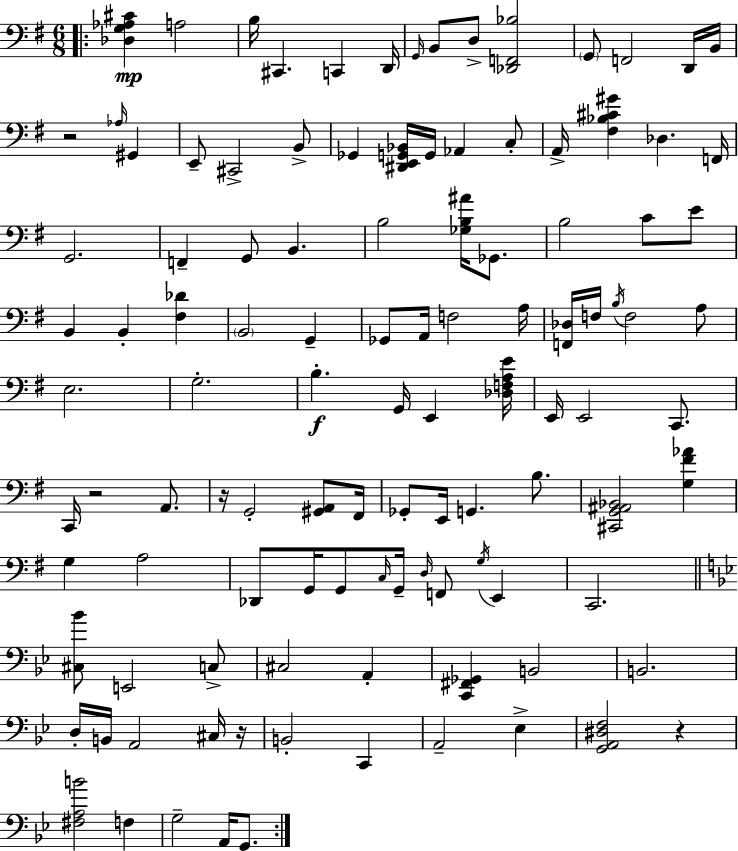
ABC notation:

X:1
T:
M:6/8
L:1/8
K:Em clef=bass
|: !mp![_D,G,_A,^C]2 =A,4 | B,/2 ^C,,3 =C,,2 D,,/2 | {G,,/2} B,, !accent!D, [_D,,=F,,_B,]4 | G,, =F,,4 D,,/2 B,,/2 |
z4 {_A,/2} ^G,,2 | !tenuto!E,, !accent!^C,,4 !accent!B,, | _G,,2 [^D,,E,,=G,,_B,,]/2 =G,,/2 _A,,2 .C, | !accent!A,,/2 [F,_B,^C^G]2 _D,3 =F,,/2 |
G,,6 | !tenuto!=F,,2 G,, B,,3 | B,4 [_G,B,^A]/2 _G,,3/2 | B,4 C E |
B,,2 .B,,2 [F,_D]2 | B,,4 !tenuto!G,,2 | _G,, A,,/2 =F,4 A,/2 | [=F,,_D,]/2 =F,/2 {/B,/2} =F,4 A, |
E,6 | .G,6 | !f!.B,3 G,,/2 E,,2 [_D,=F,A,E]/2 | E,,/2 E,,4 C,,3/2 |
C,,/2 z4 A,,3/2 | z/2 .G,,4 [^G,,A,,] F,,/2 | ._G,, E,,/2 =G,,3 B,3/2 | [^C,,G,,^A,,_B,,]4 [G,F_A]2 |
G,2 A,4 | _D,, G,,/2 G,, {C,/2} !tenuto!G,,/2 {=D,/2} =F,, {/G,/2} E,,2 | C,,6 ||
K:Gm clef=bass
[^C,B] =E,,4 !accent!=C, | ^C,4 .A,,2 | [C,,^F,,_G,,]2 =B,,4 | =B,,6 |
.D,/2 =B,,/2 A,,4 ^C,/2 z/2 | .=B,,4 C,,2 | !tenuto!A,,4 !accent!E,2 | [G,,A,,^D,F,]4 z2 |
[^F,A,=B]4 =F,2 | !tenuto!G,4 A,,/2 G,,3/2 :|